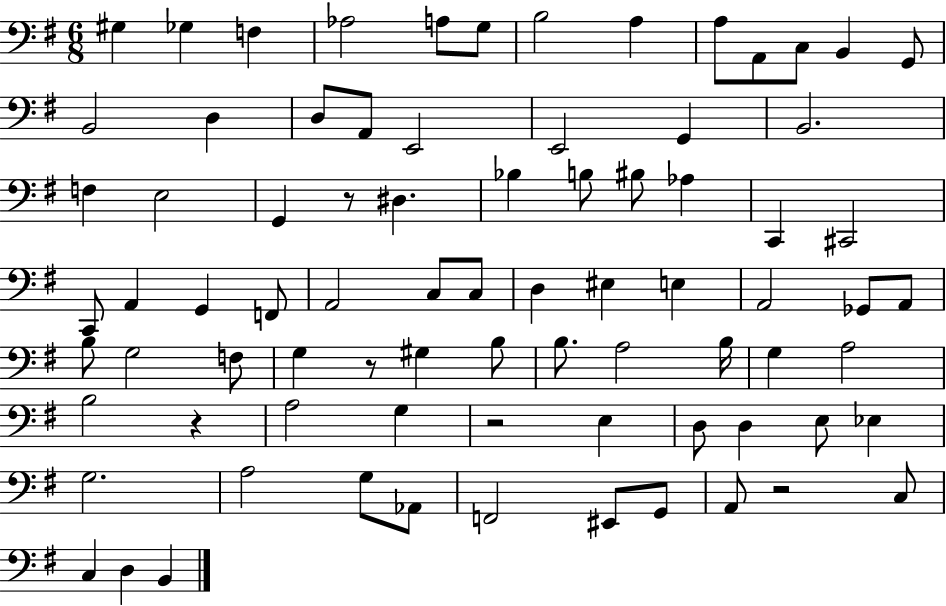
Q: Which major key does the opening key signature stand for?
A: G major